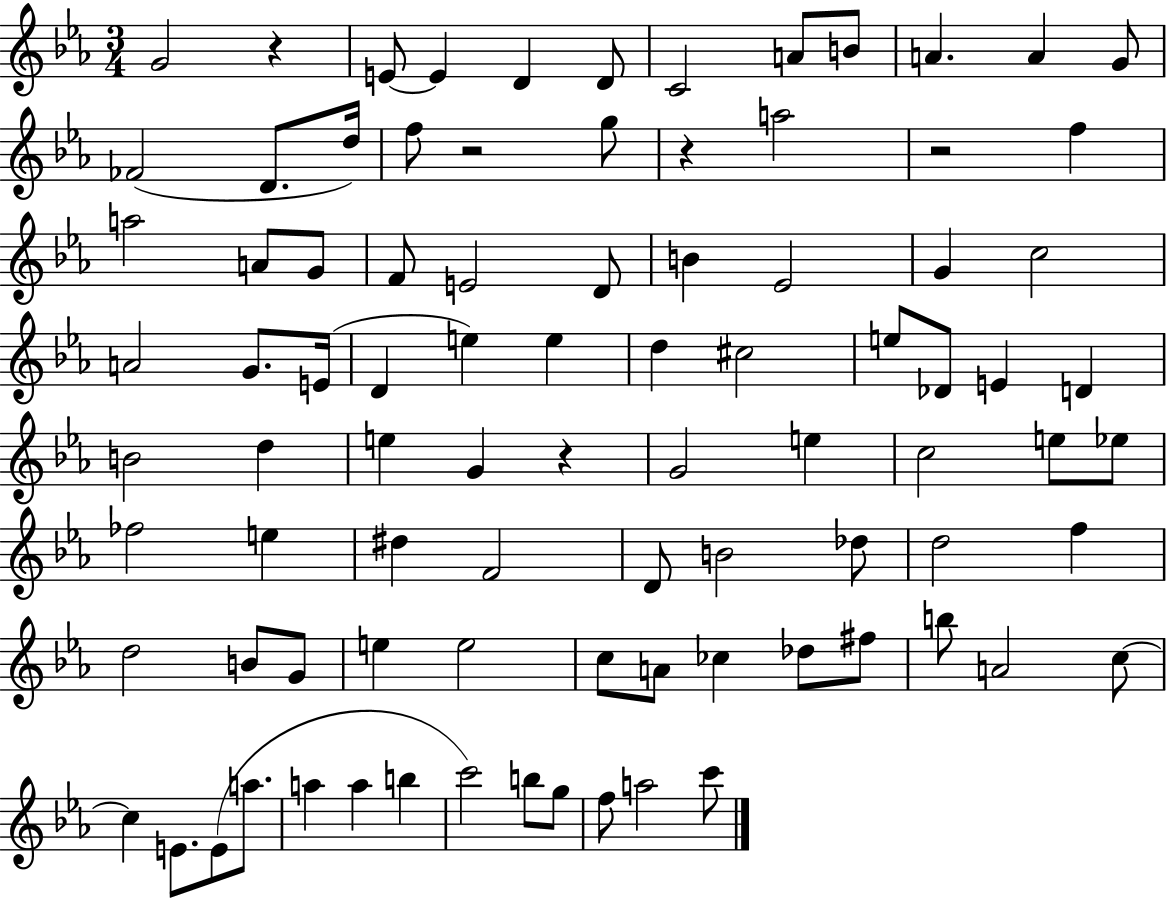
G4/h R/q E4/e E4/q D4/q D4/e C4/h A4/e B4/e A4/q. A4/q G4/e Fb4/h D4/e. D5/s F5/e R/h G5/e R/q A5/h R/h F5/q A5/h A4/e G4/e F4/e E4/h D4/e B4/q Eb4/h G4/q C5/h A4/h G4/e. E4/s D4/q E5/q E5/q D5/q C#5/h E5/e Db4/e E4/q D4/q B4/h D5/q E5/q G4/q R/q G4/h E5/q C5/h E5/e Eb5/e Fb5/h E5/q D#5/q F4/h D4/e B4/h Db5/e D5/h F5/q D5/h B4/e G4/e E5/q E5/h C5/e A4/e Cb5/q Db5/e F#5/e B5/e A4/h C5/e C5/q E4/e. E4/e A5/e. A5/q A5/q B5/q C6/h B5/e G5/e F5/e A5/h C6/e